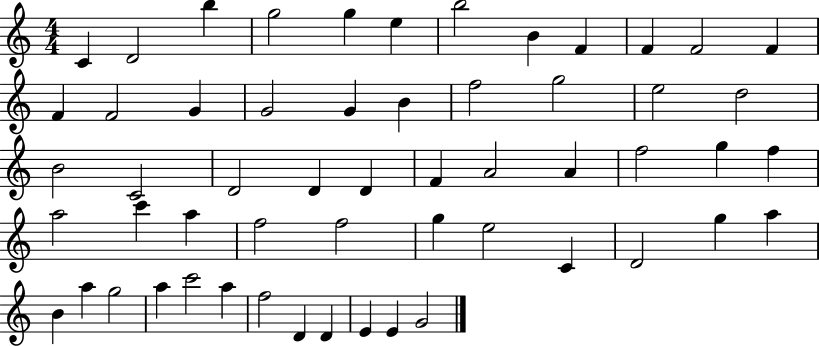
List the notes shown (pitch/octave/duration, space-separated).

C4/q D4/h B5/q G5/h G5/q E5/q B5/h B4/q F4/q F4/q F4/h F4/q F4/q F4/h G4/q G4/h G4/q B4/q F5/h G5/h E5/h D5/h B4/h C4/h D4/h D4/q D4/q F4/q A4/h A4/q F5/h G5/q F5/q A5/h C6/q A5/q F5/h F5/h G5/q E5/h C4/q D4/h G5/q A5/q B4/q A5/q G5/h A5/q C6/h A5/q F5/h D4/q D4/q E4/q E4/q G4/h